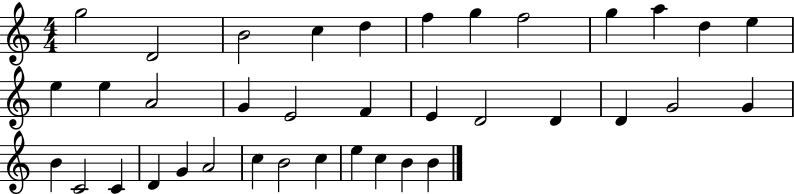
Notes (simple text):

G5/h D4/h B4/h C5/q D5/q F5/q G5/q F5/h G5/q A5/q D5/q E5/q E5/q E5/q A4/h G4/q E4/h F4/q E4/q D4/h D4/q D4/q G4/h G4/q B4/q C4/h C4/q D4/q G4/q A4/h C5/q B4/h C5/q E5/q C5/q B4/q B4/q